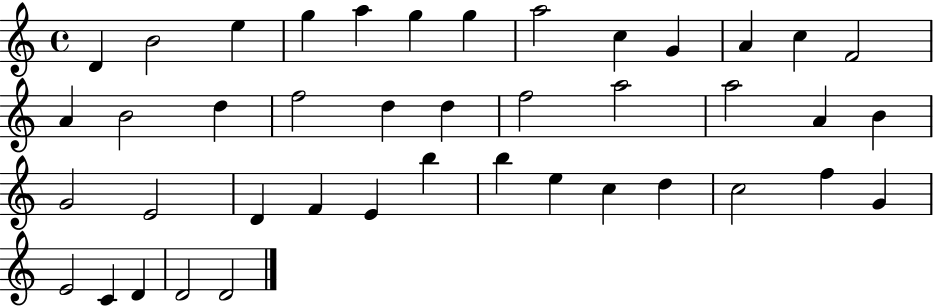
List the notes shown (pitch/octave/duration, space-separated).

D4/q B4/h E5/q G5/q A5/q G5/q G5/q A5/h C5/q G4/q A4/q C5/q F4/h A4/q B4/h D5/q F5/h D5/q D5/q F5/h A5/h A5/h A4/q B4/q G4/h E4/h D4/q F4/q E4/q B5/q B5/q E5/q C5/q D5/q C5/h F5/q G4/q E4/h C4/q D4/q D4/h D4/h